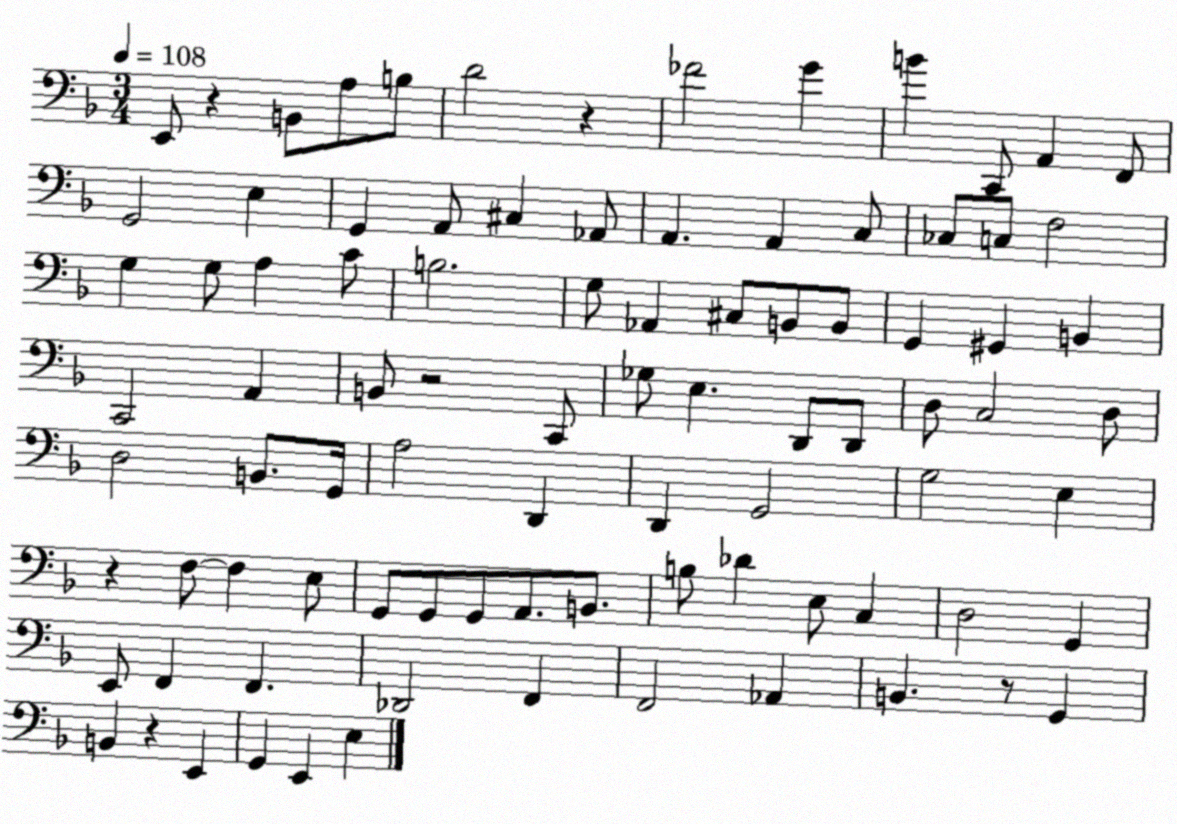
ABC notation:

X:1
T:
M:3/4
L:1/8
Q:1/4=108
K:F clef=bass
E,, z2 =B,, A, =B, | D4 z2 | _F4 G2 | =B2 C,, A,,2 F,, |
G,,4 E,2 | G,,2 A,, ^C,2 _A,, | A,,3 A,,2 C, | _C, =C, F,4 |
G,2 G, A,2 C | =B,6 | G, _A,,2 ^C, =B,, =B,, | G,,2 ^G,,2 =B,,2 |
C,,4 A,,2 | =B,, z4 C,, | _G, E,3 D,, D,, | D, C,4 D, |
D,4 =B,,3/2 G,,/2 | A,4 D,,2 | D,,2 G,,4 | G,4 E,2 |
z2 F,- F,2 E, | G,, G,, G,, A,,3/2 =B,,3/2 | =B, _D2 E, C,2 | D,4 G,,2 |
E,, F,,2 F,,3 | _D,,4 F,,2 | F,,4 _A,,2 | =B,,3 z G,,2 |
=B,,2 z2 E,,2 | G,,2 E,,2 E,2 |]